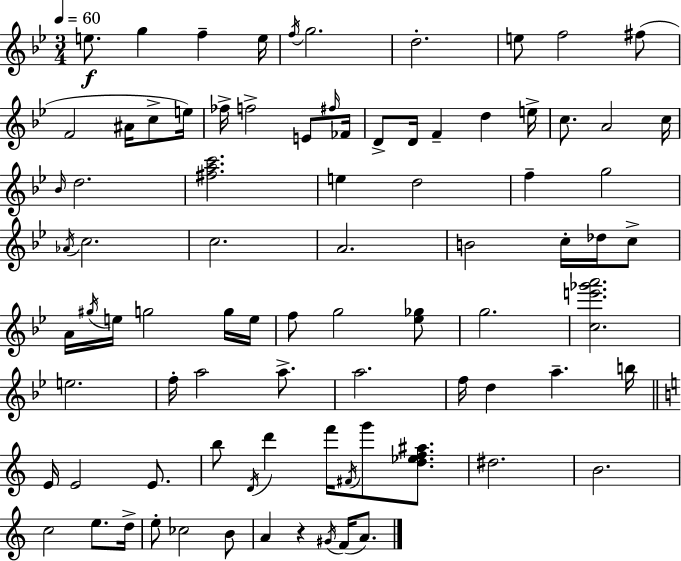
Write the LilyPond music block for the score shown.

{
  \clef treble
  \numericTimeSignature
  \time 3/4
  \key g \minor
  \tempo 4 = 60
  e''8.\f g''4 f''4-- e''16 | \acciaccatura { f''16 } g''2. | d''2.-. | e''8 f''2 fis''8( | \break f'2 ais'16 c''8-> e''16) | fes''16-> f''2-> e'8 \grace { fis''16 } fes'16 | d'8-> d'16 f'4-- d''4 e''16-> | c''8. a'2 c''16 | \break \grace { bes'16 } d''2. | <fis'' a'' c'''>2. | e''4 d''2 | f''4-- g''2 | \break \acciaccatura { aes'16 } c''2. | c''2. | a'2. | b'2 c''16-. des''16 c''8-> | \break a'16 \acciaccatura { gis''16 } e''16 g''2 g''16 e''16 | f''8 g''2 <ees'' ges''>8 | g''2. | <c'' e''' ges''' a'''>2. | \break e''2. | f''16-. a''2 a''8.-> | a''2. | f''16 d''4 a''4.-- b''16 | \break \bar "||" \break \key c \major e'16 e'2 e'8. | b''8 \acciaccatura { d'16 } d'''4 f'''16 \acciaccatura { fis'16 } g'''8 <d'' ees'' f'' ais''>8. | dis''2. | b'2. | \break c''2 e''8. d''16-> | e''8-. ces''2 b'8 | a'4 r4 \acciaccatura { gis'16 }( f'16 a'8.) | \bar "|."
}